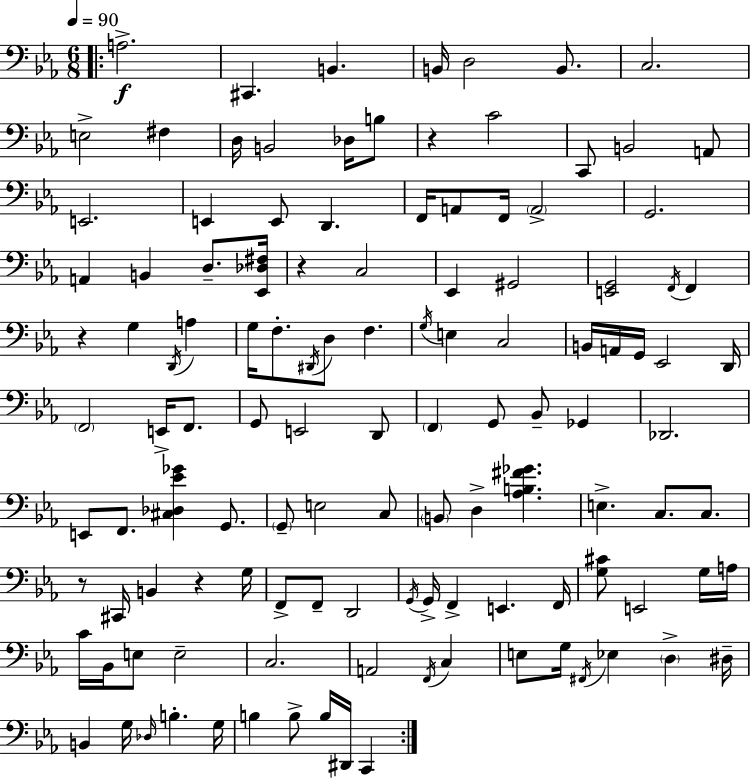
{
  \clef bass
  \numericTimeSignature
  \time 6/8
  \key c \minor
  \tempo 4 = 90
  \repeat volta 2 { \bar ".|:" a2.->\f | cis,4. b,4. | b,16 d2 b,8. | c2. | \break e2-> fis4 | d16 b,2 des16 b8 | r4 c'2 | c,8 b,2 a,8 | \break e,2. | e,4 e,8 d,4. | f,16 a,8 f,16 \parenthesize a,2-> | g,2. | \break a,4 b,4 d8.-- <ees, des fis>16 | r4 c2 | ees,4 gis,2 | <e, g,>2 \acciaccatura { f,16 } f,4 | \break r4 g4 \acciaccatura { d,16 } a4 | g16 f8.-. \acciaccatura { dis,16 } d8 f4. | \acciaccatura { g16 } e4 c2 | b,16 a,16 g,16 ees,2 d,16 | \break \parenthesize f,2 e,16-> f,8. | g,8 e,2 d,8 | \parenthesize f,4 g,8 bes,8-- ges,4 | des,2. | \break e,8 f,8. <cis des ees' ges'>4 g,8. | \parenthesize g,8-- e2 c8 | \parenthesize b,8 d4-> <aes b fis' ges'>4. | e4.-> c8. c8. | \break r8 cis,16 b,4 r4 g16 | f,8-> f,8-- d,2 | \acciaccatura { g,16 } g,16-> f,4-> e,4. f,16 | <g cis'>8 e,2 g16 a16 | \break c'16 bes,16 e8 e2-- | c2. | a,2 \acciaccatura { f,16 } c4 | e8 g16 \acciaccatura { fis,16 } ees4 \parenthesize d4-> dis16-- | \break b,4 g16 \grace { des16 } b4.-. g16 | b4 b8-> b16 dis,16 c,4 | }
}